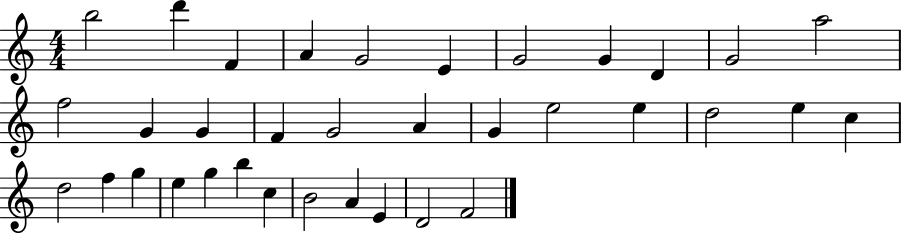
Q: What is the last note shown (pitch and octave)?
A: F4